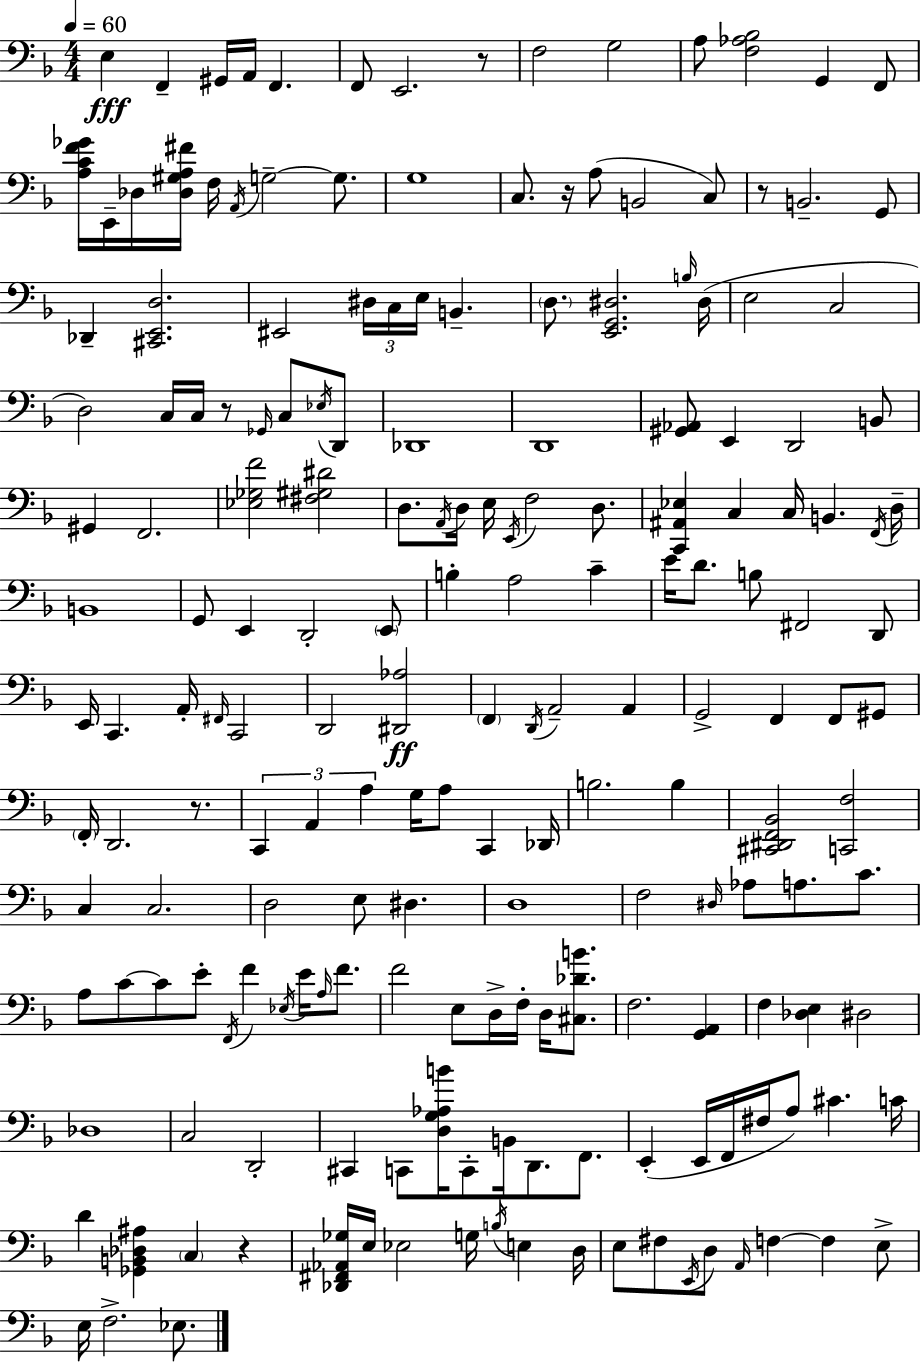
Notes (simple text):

E3/q F2/q G#2/s A2/s F2/q. F2/e E2/h. R/e F3/h G3/h A3/e [F3,Ab3,Bb3]/h G2/q F2/e [A3,C4,F4,Gb4]/s E2/s Db3/s [Db3,G#3,A3,F#4]/s F3/s {A2/s} G3/h G3/e. G3/w C3/e. R/s A3/e B2/h C3/e R/e B2/h. G2/e Db2/q [C#2,E2,D3]/h. E#2/h 3(D#3/s C3/s E3/s) B2/q. D3/e. [E2,G2,D#3]/h. {B3/s} D#3/s E3/h C3/h D3/h C3/s C3/s R/e {Gb2/s} C3/e {Eb3/s} D2/e Db2/w D2/w [G#2,Ab2]/e E2/q D2/h B2/e G#2/q F2/h. [Eb3,Gb3,F4]/h [F#3,G#3,D#4]/h D3/e. {A2/s} D3/s E3/s {E2/s} F3/h D3/e. [C2,A#2,Eb3]/q C3/q C3/s B2/q. {F2/s} D3/s B2/w G2/e E2/q D2/h E2/e B3/q A3/h C4/q E4/s D4/e. B3/e F#2/h D2/e E2/s C2/q. A2/s {F#2/s} C2/h D2/h [D#2,Ab3]/h F2/q {D2/s} A2/h A2/q G2/h F2/q F2/e G#2/e F2/s D2/h. R/e. 3(C2/q A2/q A3/q) G3/s A3/e C2/q Db2/s B3/h. B3/q [C#2,D#2,F2,Bb2]/h [C2,F3]/h C3/q C3/h. D3/h E3/e D#3/q. D3/w F3/h {D#3/s} Ab3/e A3/e. C4/e. A3/e C4/e C4/e E4/e {F2/s} F4/q {Eb3/s} E4/s {A3/s} F4/e. F4/h E3/e D3/s F3/s D3/s [C#3,Db4,B4]/e. F3/h. [G2,A2]/q F3/q [Db3,E3]/q D#3/h Db3/w C3/h D2/h C#2/q C2/e [D3,G3,Ab3,B4]/s C2/e B2/s D2/e. F2/e. E2/q E2/s F2/s F#3/s A3/e C#4/q. C4/s D4/q [Gb2,B2,Db3,A#3]/q C3/q R/q [Db2,F#2,Ab2,Gb3]/s E3/s Eb3/h G3/s {B3/s} E3/q D3/s E3/e F#3/e {E2/s} D3/e {A2/s} F3/q F3/q E3/e E3/s F3/h. Eb3/e.